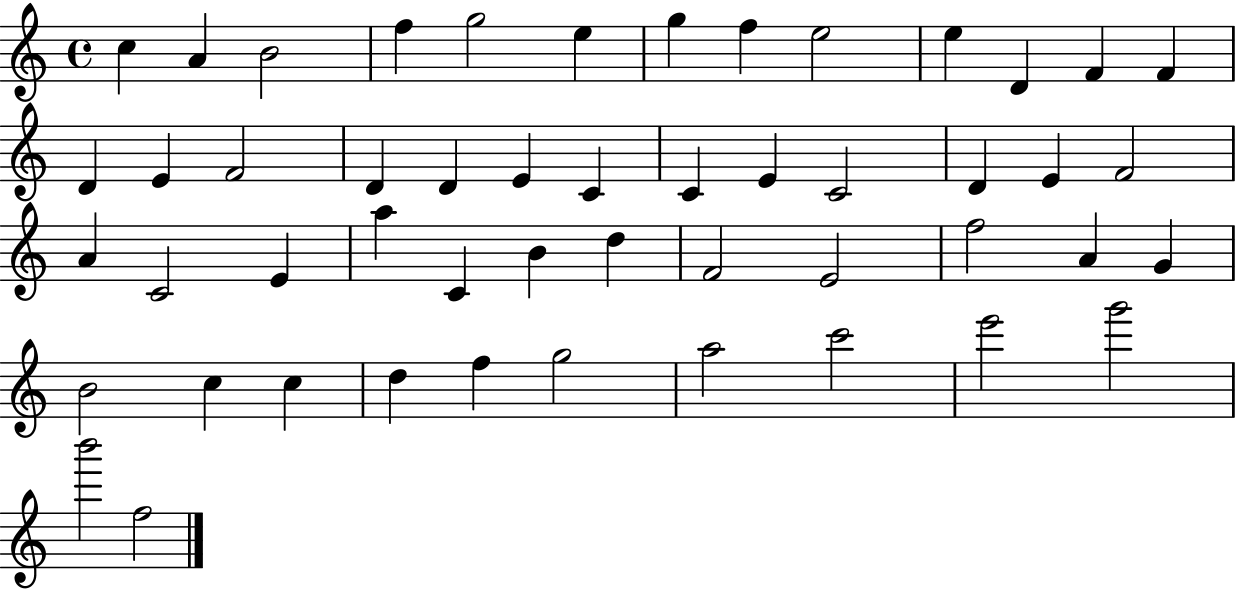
{
  \clef treble
  \time 4/4
  \defaultTimeSignature
  \key c \major
  c''4 a'4 b'2 | f''4 g''2 e''4 | g''4 f''4 e''2 | e''4 d'4 f'4 f'4 | \break d'4 e'4 f'2 | d'4 d'4 e'4 c'4 | c'4 e'4 c'2 | d'4 e'4 f'2 | \break a'4 c'2 e'4 | a''4 c'4 b'4 d''4 | f'2 e'2 | f''2 a'4 g'4 | \break b'2 c''4 c''4 | d''4 f''4 g''2 | a''2 c'''2 | e'''2 g'''2 | \break b'''2 f''2 | \bar "|."
}